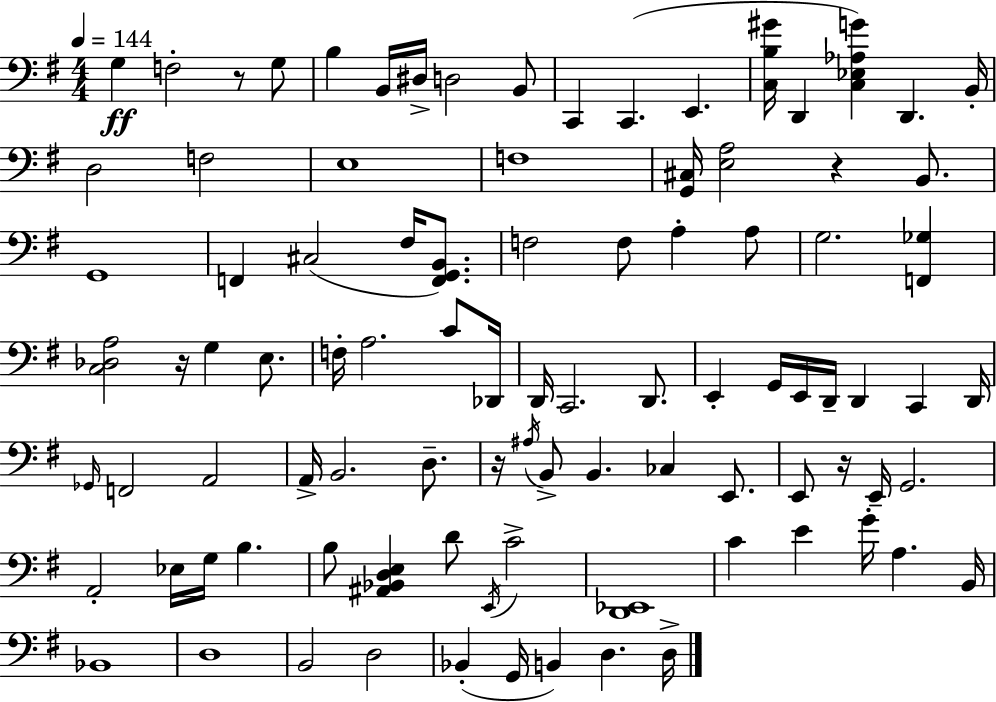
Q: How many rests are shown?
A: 5